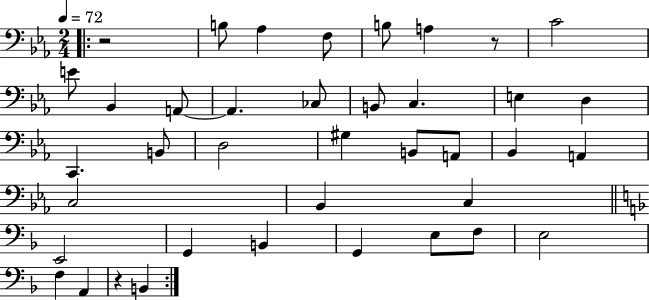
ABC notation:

X:1
T:
M:2/4
L:1/8
Q:1/4=72
K:Eb clef=bass
|: z4 | =B, A,2 F, | =B, =A,2 z | C4 |
=E B,,2 =A,,- | =A,,3 _C, | =B,, C,3 | =E,2 D,2 |
C,,3 =B,, | D,4 | ^G,2 =B,, =A,, | B,,2 =A,,2 |
C,4 | B,,2 C,2 ||
K:Dm clef=bass
E,,4 | G,,2 =B,,2 | G,,2 E, F, | E,4 |
F,2 A,,2 | z2 =B,,2 :|